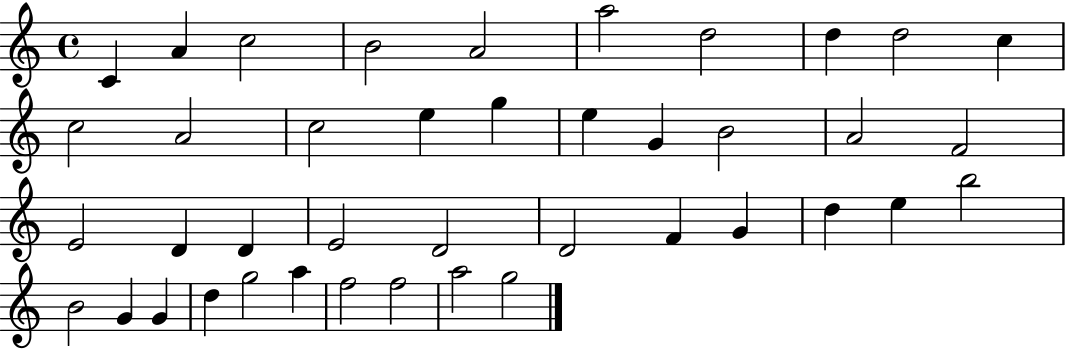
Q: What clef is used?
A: treble